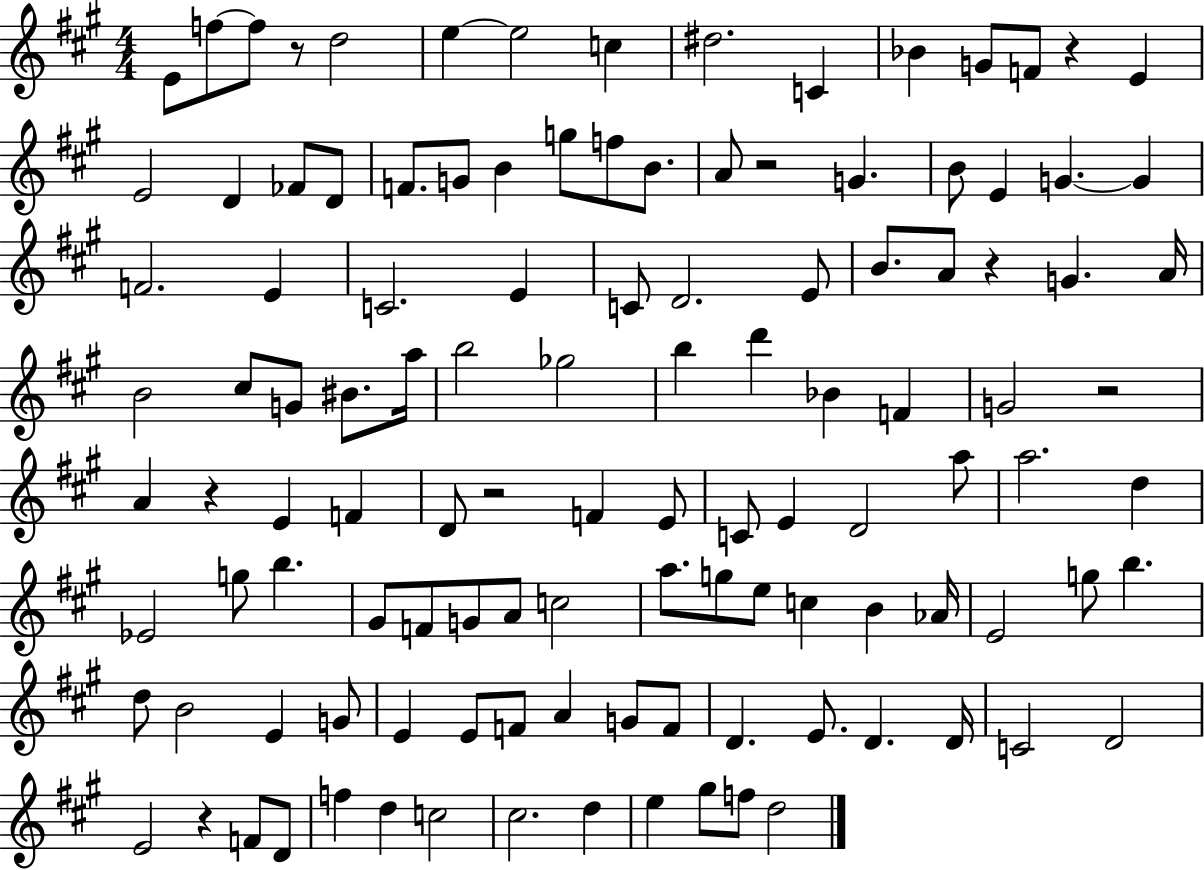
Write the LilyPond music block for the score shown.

{
  \clef treble
  \numericTimeSignature
  \time 4/4
  \key a \major
  e'8 f''8~ f''8 r8 d''2 | e''4~ e''2 c''4 | dis''2. c'4 | bes'4 g'8 f'8 r4 e'4 | \break e'2 d'4 fes'8 d'8 | f'8. g'8 b'4 g''8 f''8 b'8. | a'8 r2 g'4. | b'8 e'4 g'4.~ g'4 | \break f'2. e'4 | c'2. e'4 | c'8 d'2. e'8 | b'8. a'8 r4 g'4. a'16 | \break b'2 cis''8 g'8 bis'8. a''16 | b''2 ges''2 | b''4 d'''4 bes'4 f'4 | g'2 r2 | \break a'4 r4 e'4 f'4 | d'8 r2 f'4 e'8 | c'8 e'4 d'2 a''8 | a''2. d''4 | \break ees'2 g''8 b''4. | gis'8 f'8 g'8 a'8 c''2 | a''8. g''8 e''8 c''4 b'4 aes'16 | e'2 g''8 b''4. | \break d''8 b'2 e'4 g'8 | e'4 e'8 f'8 a'4 g'8 f'8 | d'4. e'8. d'4. d'16 | c'2 d'2 | \break e'2 r4 f'8 d'8 | f''4 d''4 c''2 | cis''2. d''4 | e''4 gis''8 f''8 d''2 | \break \bar "|."
}